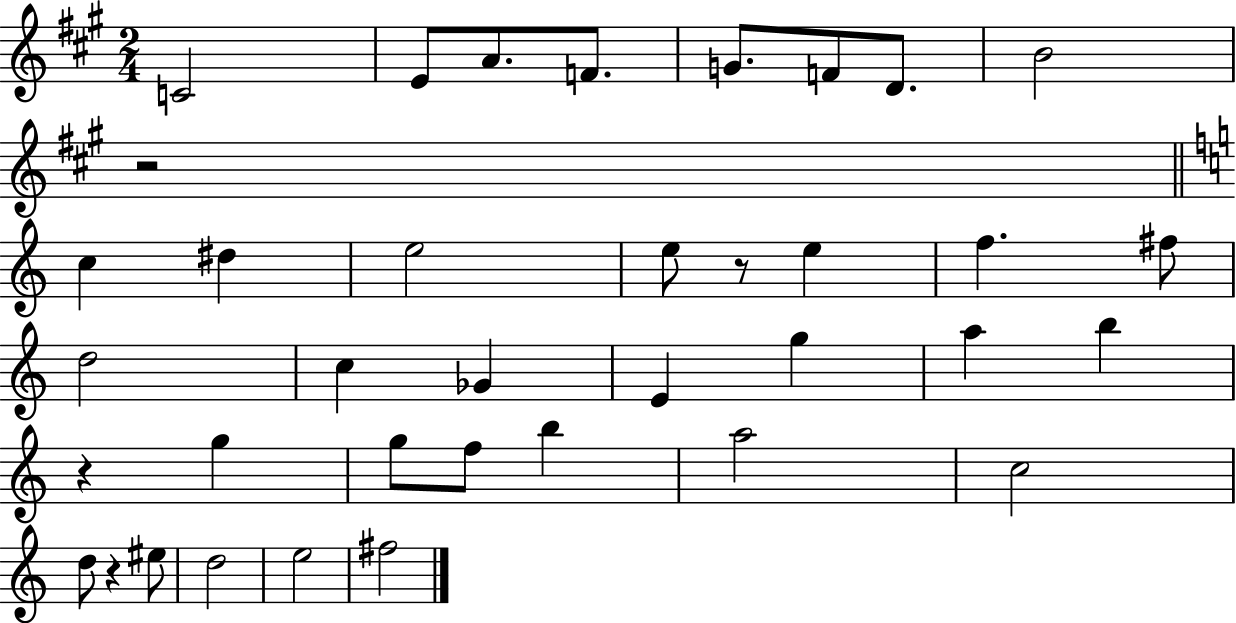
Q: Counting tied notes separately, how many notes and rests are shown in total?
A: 37